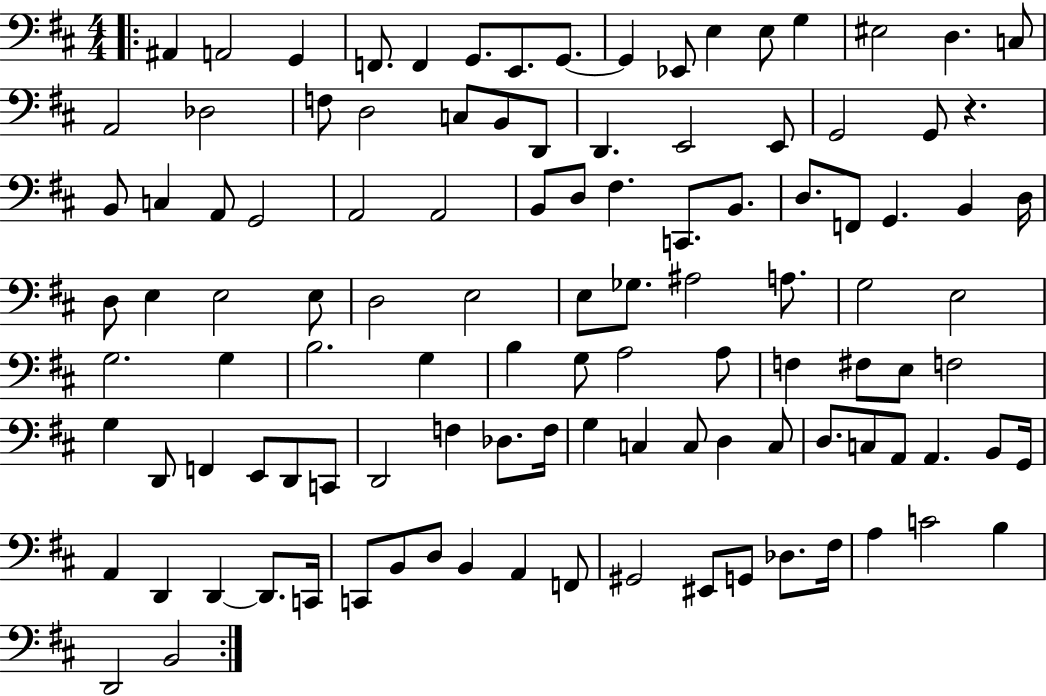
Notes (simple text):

A#2/q A2/h G2/q F2/e. F2/q G2/e. E2/e. G2/e. G2/q Eb2/e E3/q E3/e G3/q E#3/h D3/q. C3/e A2/h Db3/h F3/e D3/h C3/e B2/e D2/e D2/q. E2/h E2/e G2/h G2/e R/q. B2/e C3/q A2/e G2/h A2/h A2/h B2/e D3/e F#3/q. C2/e. B2/e. D3/e. F2/e G2/q. B2/q D3/s D3/e E3/q E3/h E3/e D3/h E3/h E3/e Gb3/e. A#3/h A3/e. G3/h E3/h G3/h. G3/q B3/h. G3/q B3/q G3/e A3/h A3/e F3/q F#3/e E3/e F3/h G3/q D2/e F2/q E2/e D2/e C2/e D2/h F3/q Db3/e. F3/s G3/q C3/q C3/e D3/q C3/e D3/e. C3/e A2/e A2/q. B2/e G2/s A2/q D2/q D2/q D2/e. C2/s C2/e B2/e D3/e B2/q A2/q F2/e G#2/h E#2/e G2/e Db3/e. F#3/s A3/q C4/h B3/q D2/h B2/h